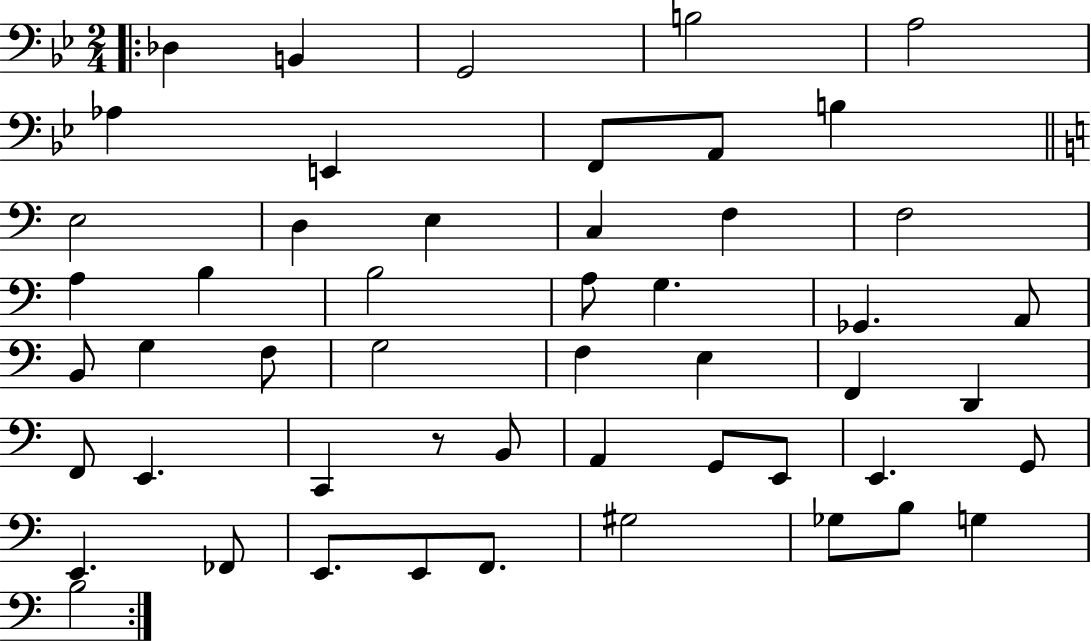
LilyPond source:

{
  \clef bass
  \numericTimeSignature
  \time 2/4
  \key bes \major
  \repeat volta 2 { \bar ".|:" des4 b,4 | g,2 | b2 | a2 | \break aes4 e,4 | f,8 a,8 b4 | \bar "||" \break \key c \major e2 | d4 e4 | c4 f4 | f2 | \break a4 b4 | b2 | a8 g4. | ges,4. a,8 | \break b,8 g4 f8 | g2 | f4 e4 | f,4 d,4 | \break f,8 e,4. | c,4 r8 b,8 | a,4 g,8 e,8 | e,4. g,8 | \break e,4. fes,8 | e,8. e,8 f,8. | gis2 | ges8 b8 g4 | \break b2 | }
}